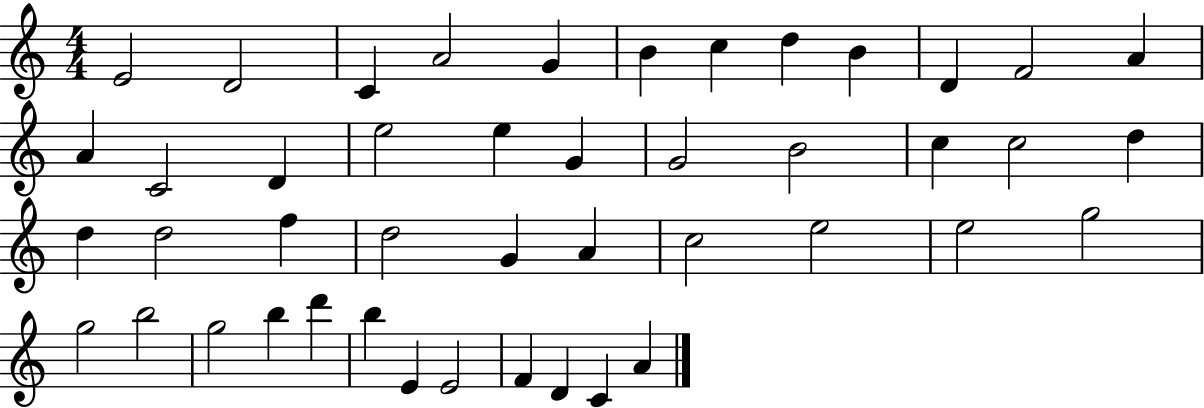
{
  \clef treble
  \numericTimeSignature
  \time 4/4
  \key c \major
  e'2 d'2 | c'4 a'2 g'4 | b'4 c''4 d''4 b'4 | d'4 f'2 a'4 | \break a'4 c'2 d'4 | e''2 e''4 g'4 | g'2 b'2 | c''4 c''2 d''4 | \break d''4 d''2 f''4 | d''2 g'4 a'4 | c''2 e''2 | e''2 g''2 | \break g''2 b''2 | g''2 b''4 d'''4 | b''4 e'4 e'2 | f'4 d'4 c'4 a'4 | \break \bar "|."
}